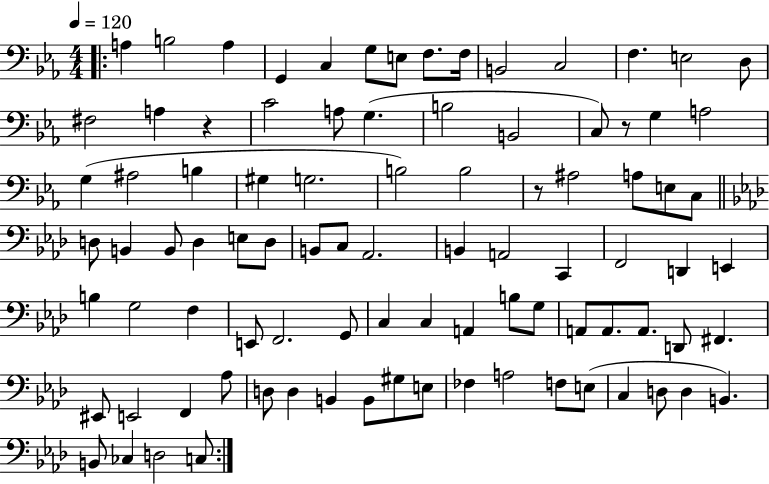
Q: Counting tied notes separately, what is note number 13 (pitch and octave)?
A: E3